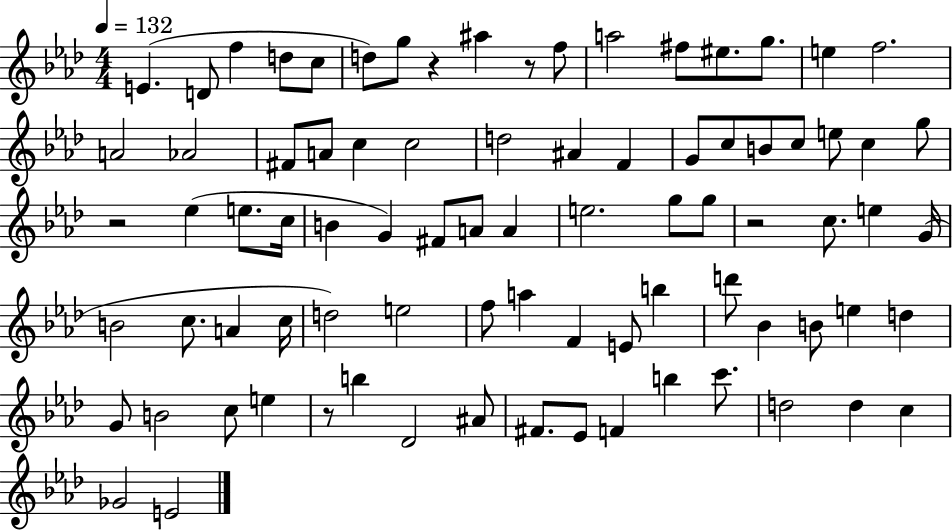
E4/q. D4/e F5/q D5/e C5/e D5/e G5/e R/q A#5/q R/e F5/e A5/h F#5/e E#5/e. G5/e. E5/q F5/h. A4/h Ab4/h F#4/e A4/e C5/q C5/h D5/h A#4/q F4/q G4/e C5/e B4/e C5/e E5/e C5/q G5/e R/h Eb5/q E5/e. C5/s B4/q G4/q F#4/e A4/e A4/q E5/h. G5/e G5/e R/h C5/e. E5/q G4/s B4/h C5/e. A4/q C5/s D5/h E5/h F5/e A5/q F4/q E4/e B5/q D6/e Bb4/q B4/e E5/q D5/q G4/e B4/h C5/e E5/q R/e B5/q Db4/h A#4/e F#4/e. Eb4/e F4/q B5/q C6/e. D5/h D5/q C5/q Gb4/h E4/h